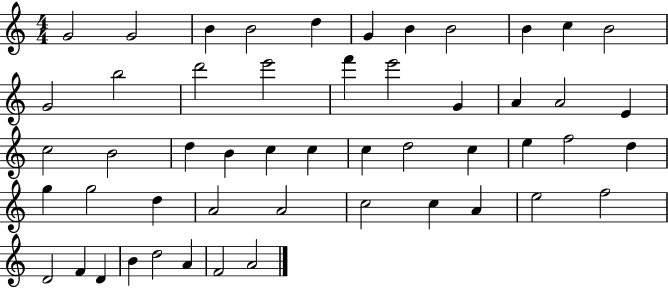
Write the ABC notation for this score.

X:1
T:
M:4/4
L:1/8
K:C
G4 G4 | B2 B4 d2 | G2 B2 B4 | B2 c2 B4 |
G4 b4 | d'4 e'4 | f'2 e'4 G2 | A2 A4 E2 |
c4 B4 | d2 B2 c2 c2 | c2 d4 c2 | e2 f4 d2 |
g2 g4 d2 | A4 A4 | c4 c2 A2 | e4 f4 |
D4 F2 D2 | B2 d4 A2 | F4 A4 |]